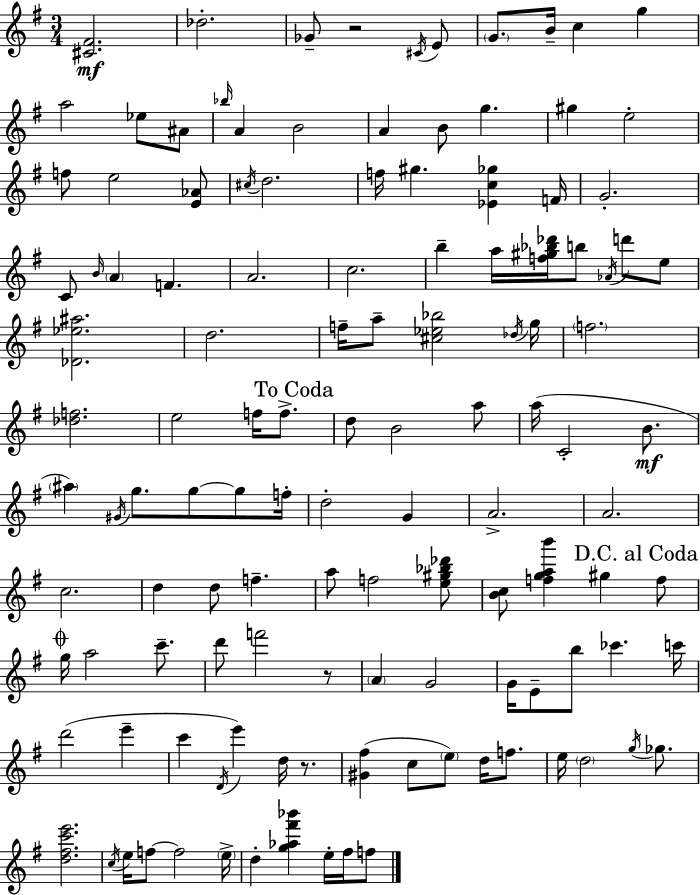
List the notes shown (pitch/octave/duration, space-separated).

[C#4,F#4]/h. Db5/h. Gb4/e R/h {C#4/s} E4/e G4/e. B4/s C5/q G5/q A5/h Eb5/e A#4/e {Bb5/s} A4/q B4/h A4/q B4/e G5/q. G#5/q E5/h F5/e E5/h [E4,Ab4]/e {C#5/s} D5/h. F5/s G#5/q. [Eb4,C5,Gb5]/q F4/s G4/h. C4/e {B4/s} A4/q F4/q. A4/h. C5/h. B5/q A5/s [F5,G#5,Bb5,Db6]/s B5/e {Ab4/s} D6/e E5/e [Db4,Eb5,A#5]/h. D5/h. F5/s A5/e [C#5,Eb5,Bb5]/h {Db5/s} G5/s F5/h. [Db5,F5]/h. E5/h F5/s F5/e. D5/e B4/h A5/e A5/s C4/h B4/e. A#5/q {G#4/s} G5/e. G5/e G5/e F5/s D5/h G4/q A4/h. A4/h. C5/h. D5/q D5/e F5/q. A5/e F5/h [E5,G#5,Bb5,Db6]/e [B4,C5]/e [F5,G5,A5,B6]/q G#5/q F5/e G5/s A5/h C6/e. D6/e F6/h R/e A4/q G4/h G4/s E4/e B5/e Cb6/q. C6/s D6/h E6/q C6/q {D4/s} E6/q D5/s R/e. [G#4,F#5]/q C5/e E5/e D5/s F5/e. E5/s D5/h {G5/s} Gb5/e. [D5,F#5,C6,E6]/h. {C5/s} E5/s F5/e F5/h E5/s D5/q [G5,Ab5,F#6,Bb6]/q E5/s F#5/s F5/e